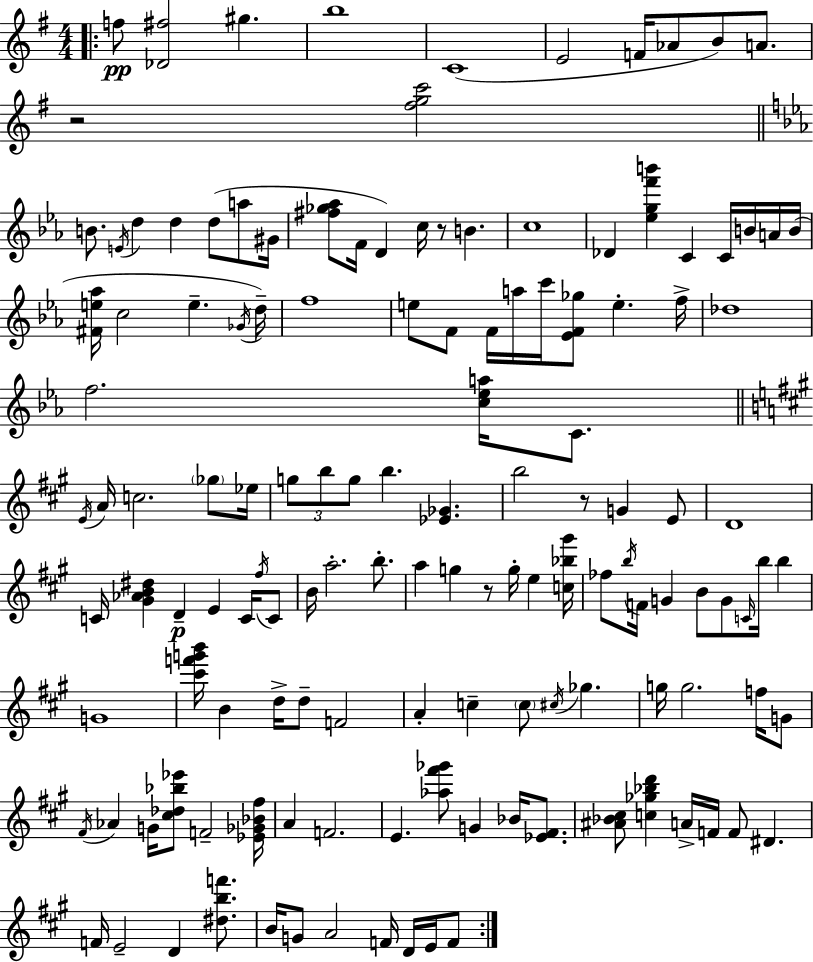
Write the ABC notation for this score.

X:1
T:
M:4/4
L:1/8
K:G
|: !pp!=f [_D^f]4 ^g3 | b8 | (C8 | E4 =F/2 _A B) =A3/2 |
z4 [fgc']4 ||
K:Eb
=B3/2 {/=E/2} d2 d2 (d =a ^G/2 | [^f_ga] =F/2 D2) c/2 z =B3 | c8 | _D2 [egf'=b']2 C2 C/2 =B/2 =A/2 (=B/2 |
[^F=ea]/2 c4 !tenuto!=e3 {/_G/2} !tenuto!d/2) | f8 | =e F F/2 =a/2 c'/2 [_EF_g] .=e3 !accent!f/2 | _d8 |
f6 [ce=a]/2 C3/2 ||
K:A
{/E/2} A/2 =c6 _g _e/2 | (3=g b =g b3 [_E_G]3 | b4 z =G2 E | D8 |
=C/2 [G_AB^d]2 !p!!tenuto!=D2 E2 =C/2 {/f/2} =C | B/2 .a6 .b3/2 | a2 =g2 z .=g/2 e2 [=c_b^g']/2 | _f {/b/2} =F/2 =G2 B =G {=C/2} b/2 b2 |
=G8 | [c'=f'=g'b']/2 B2 !accent!d/2 !tenuto!d =F4 | .A2 !tenuto!=c2 =c {/^c/2} _g3 | =g/2 =g6 =f/2 =G |
{/F/2} _A2 =G/2 [c_d_b_e'] !tenuto!=F4 [_E_G_B^f]/2 | A2 =F6 | E3 [_af'_g'] =G2 _B/2 [_EF]3/2 | [^A_Bc] [=c_g_bd']2 !accent!=A/2 =F/2 =F ^D3 |
=F/2 !tenuto!E4 D2 [^db=f']3/2 | B/2 =G A4 =F/2 D/2 E/2 =F :|